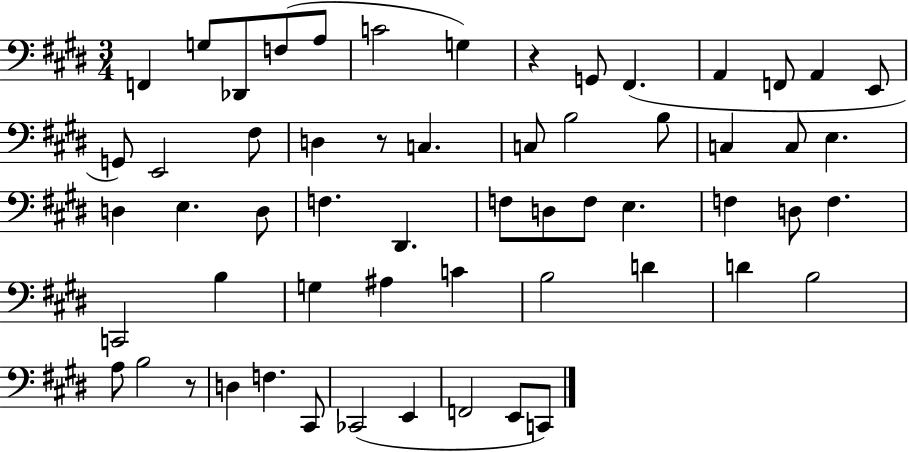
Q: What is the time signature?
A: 3/4